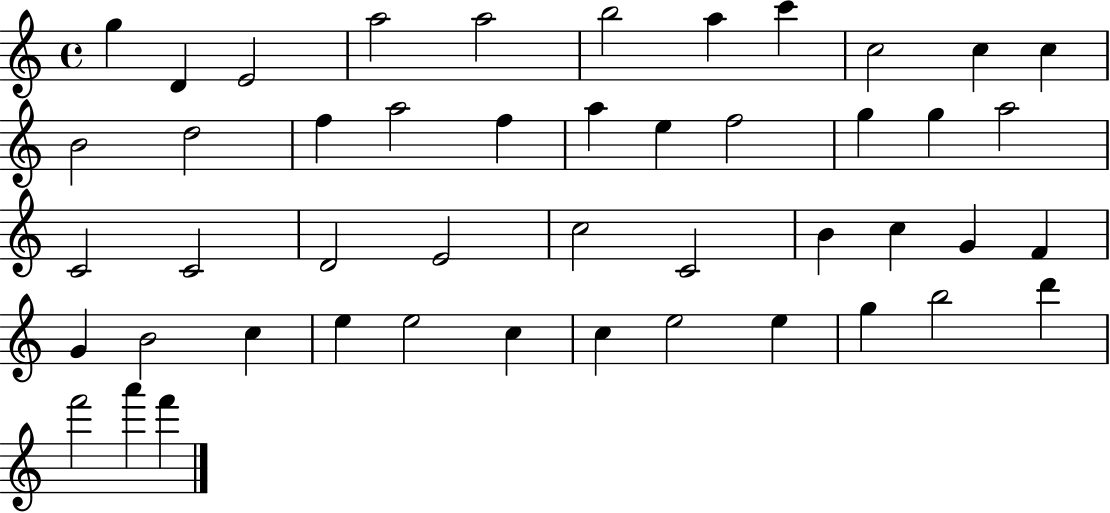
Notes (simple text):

G5/q D4/q E4/h A5/h A5/h B5/h A5/q C6/q C5/h C5/q C5/q B4/h D5/h F5/q A5/h F5/q A5/q E5/q F5/h G5/q G5/q A5/h C4/h C4/h D4/h E4/h C5/h C4/h B4/q C5/q G4/q F4/q G4/q B4/h C5/q E5/q E5/h C5/q C5/q E5/h E5/q G5/q B5/h D6/q F6/h A6/q F6/q